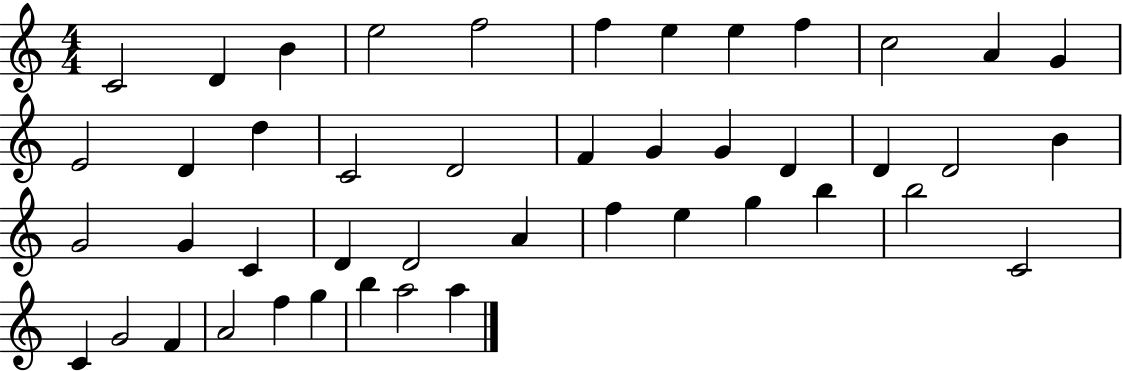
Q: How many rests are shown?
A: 0